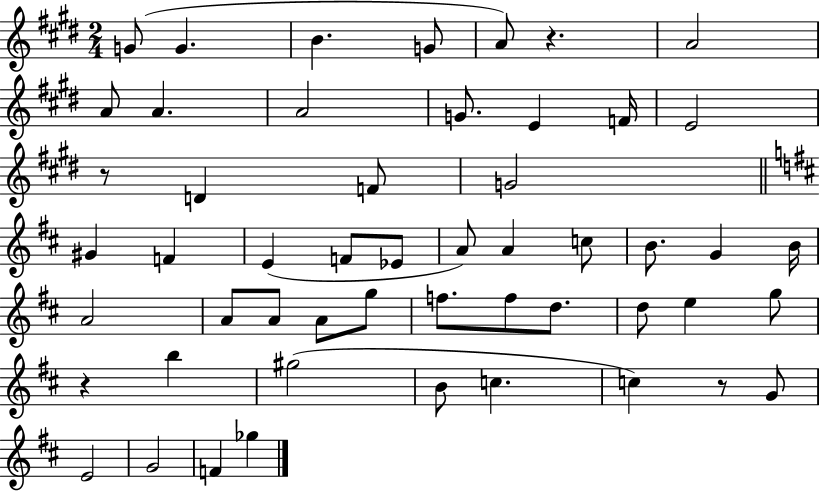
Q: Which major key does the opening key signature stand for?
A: E major